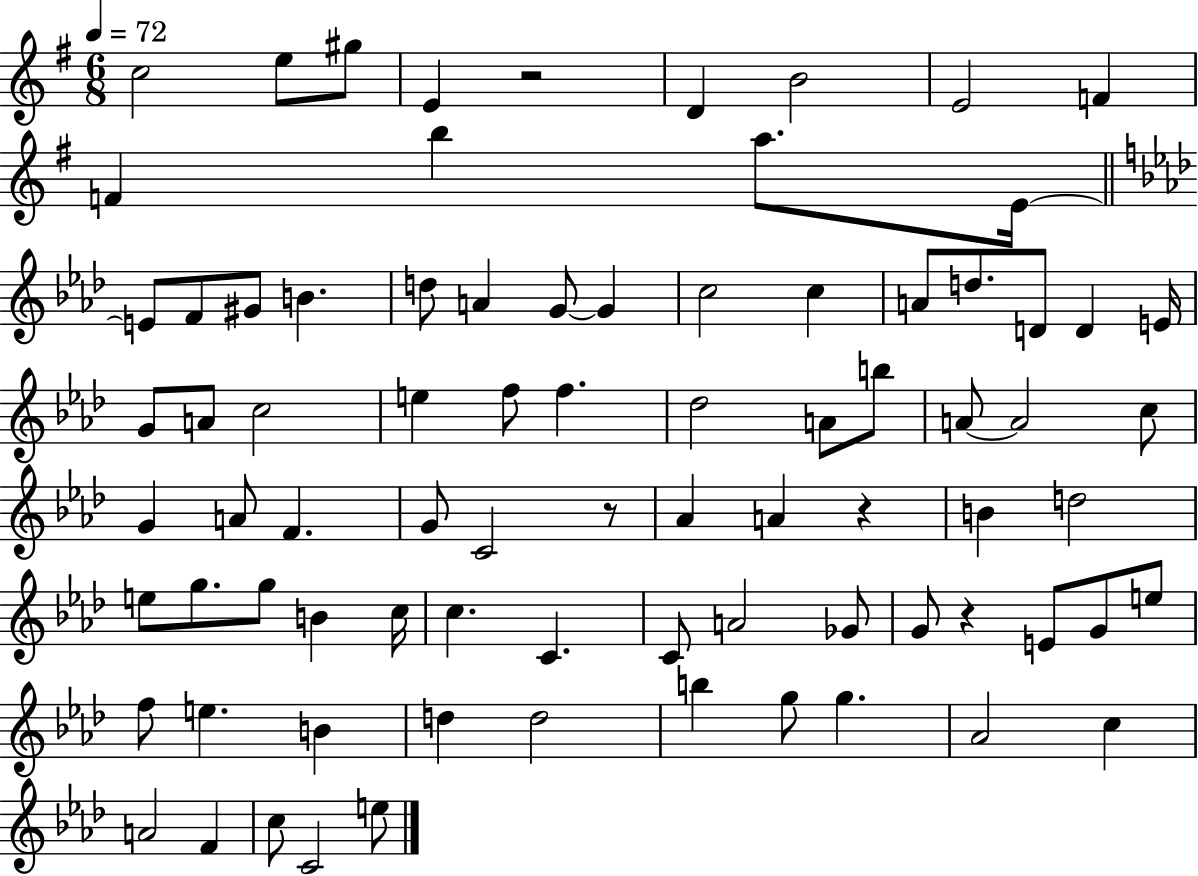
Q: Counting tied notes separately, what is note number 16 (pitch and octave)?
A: B4